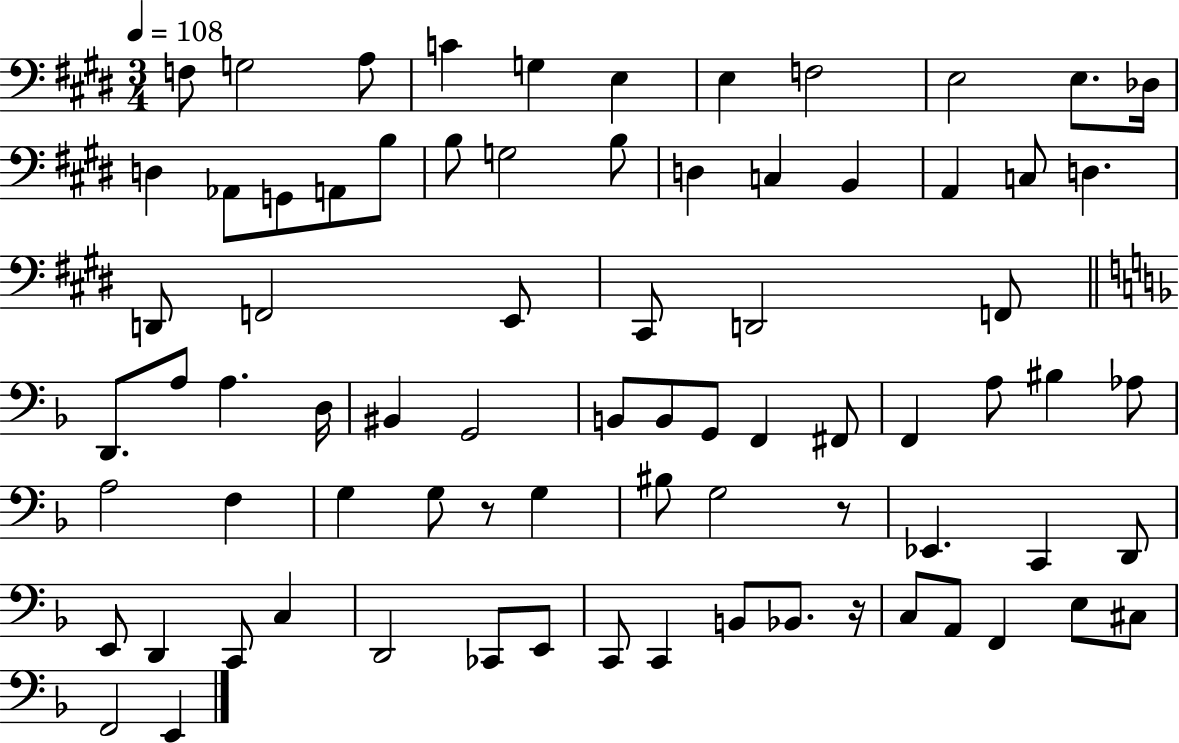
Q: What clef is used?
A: bass